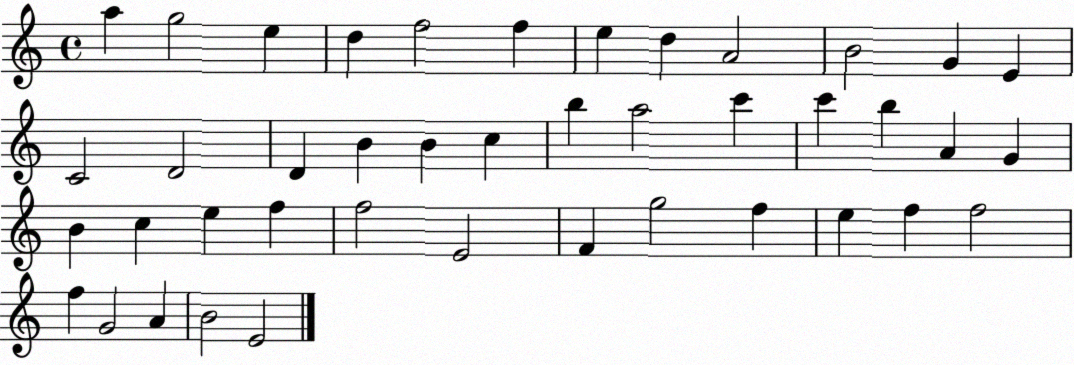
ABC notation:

X:1
T:
M:C
L:1/8
K:C
a2 g4 e2 | d2 f4 f2 | e2 d2 A4 | B4 G2 E2 |
C4 D4 | D2 B2 B2 c2 | b2 a4 c'2 | c'2 b2 A2 G2 |
B2 c2 e2 f2 | f4 E4 | F2 g4 f2 | e2 f2 f4 |
f2 G4 A2 | B4 E4 |]